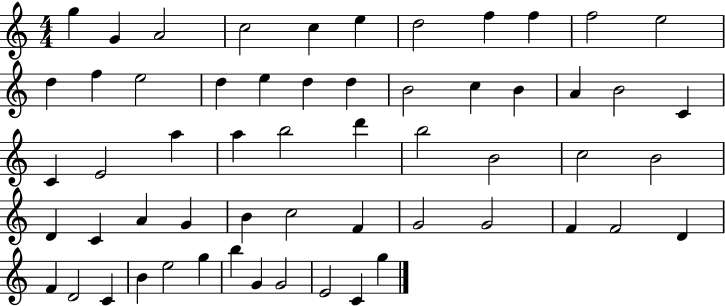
G5/q G4/q A4/h C5/h C5/q E5/q D5/h F5/q F5/q F5/h E5/h D5/q F5/q E5/h D5/q E5/q D5/q D5/q B4/h C5/q B4/q A4/q B4/h C4/q C4/q E4/h A5/q A5/q B5/h D6/q B5/h B4/h C5/h B4/h D4/q C4/q A4/q G4/q B4/q C5/h F4/q G4/h G4/h F4/q F4/h D4/q F4/q D4/h C4/q B4/q E5/h G5/q B5/q G4/q G4/h E4/h C4/q G5/q